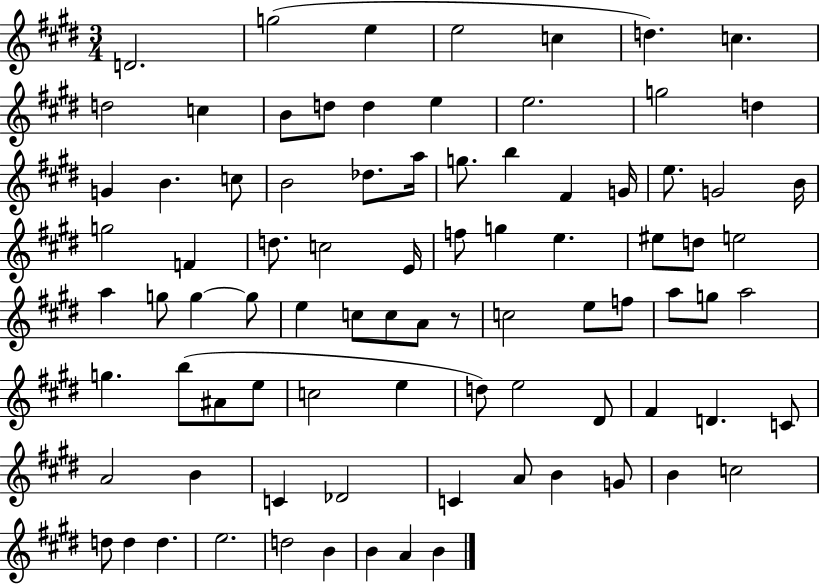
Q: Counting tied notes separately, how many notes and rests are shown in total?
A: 86